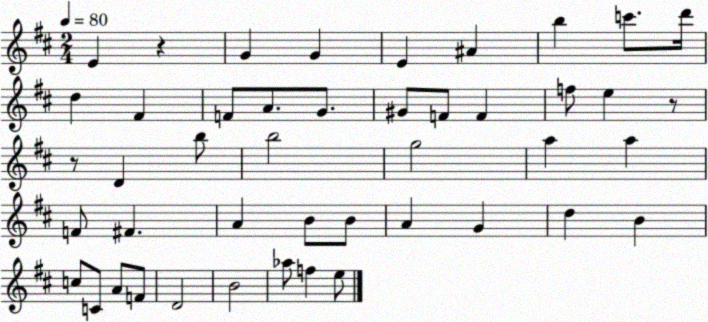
X:1
T:
M:2/4
L:1/8
Q:1/4=80
K:D
E2 z2 | G2 G2 | E2 ^A2 | b2 =c'3/2 d'/2 |
d2 F2 | =F A3/2 G3/2 | ^G =F =F2 | =f e2 z |
z D2 b | b4 | g4 | a2 a2 |
=F ^F3 | A2 B B | A2 G2 | d2 B2 |
=c =C A =F | D4 | B4 | _a =f2 e |]